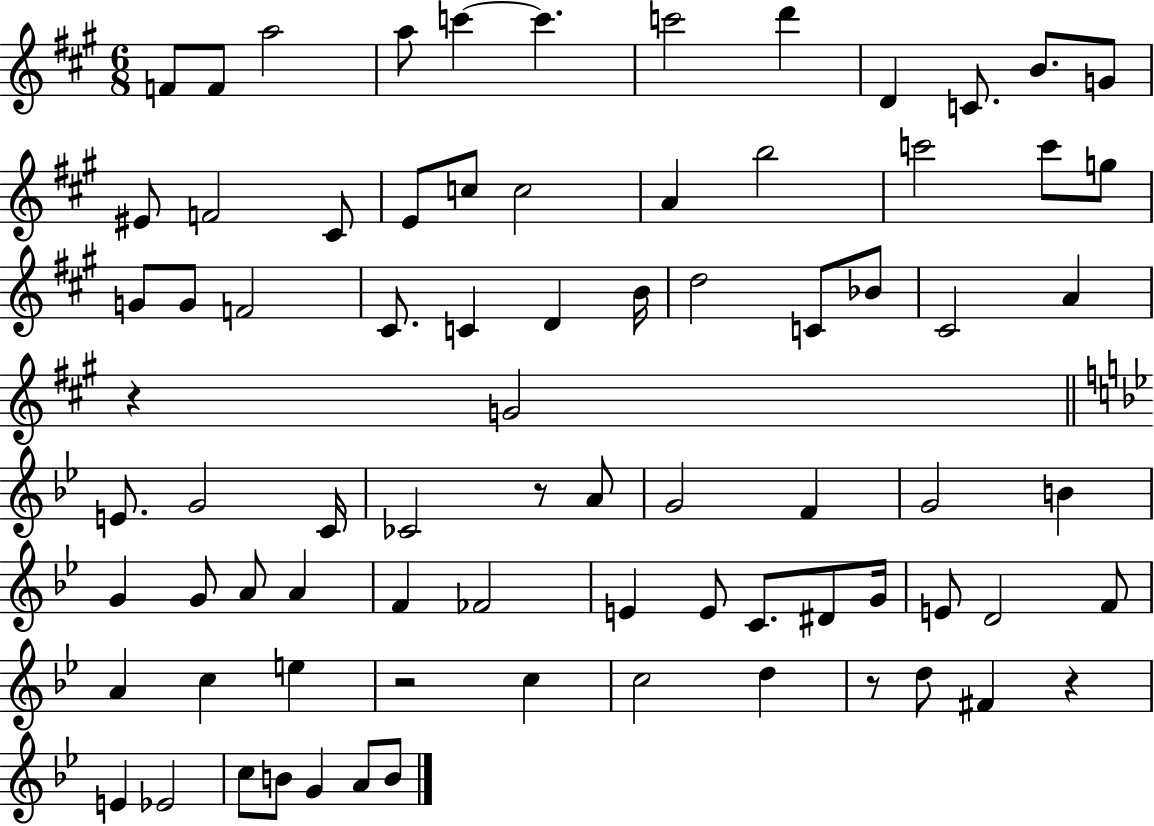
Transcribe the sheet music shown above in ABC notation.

X:1
T:
M:6/8
L:1/8
K:A
=F =F a4 | a =c'2- =c'3 | =c'4 d'2 | D2 =C3/2 B3/2 =G |
^E =F4 C | E =c =c4 | A2 b4 | =c'4 =c' =g |
=G =G =F4 | C3/2 =C2 D2 B/2 | d4 =C _B | C4 A2 |
z2 =G4 ||
K:Gm
=E3/2 G4 C/2 | _C4 z A | G4 F2 | G4 =B2 |
G2 G A A2 | F2 _F4 | =E2 =E C3/2 ^D G/2 | =E D4 F |
A2 c2 =e2 | z4 c2 | c4 d2 | z d ^F2 z2 |
=E2 _E4 | c =B G2 A =B |]